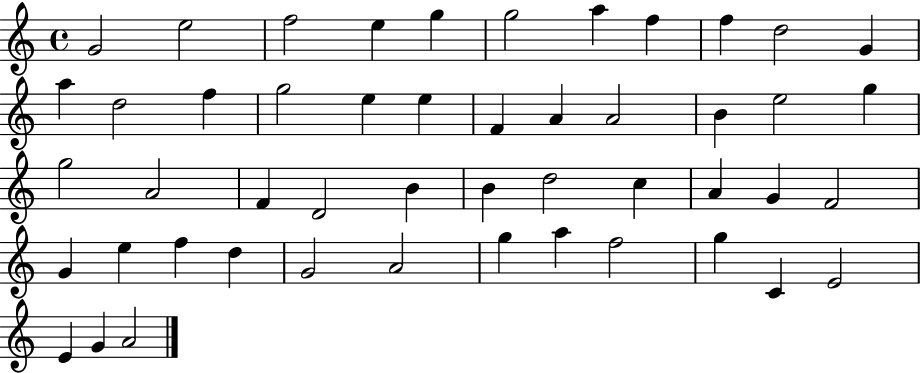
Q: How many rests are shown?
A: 0